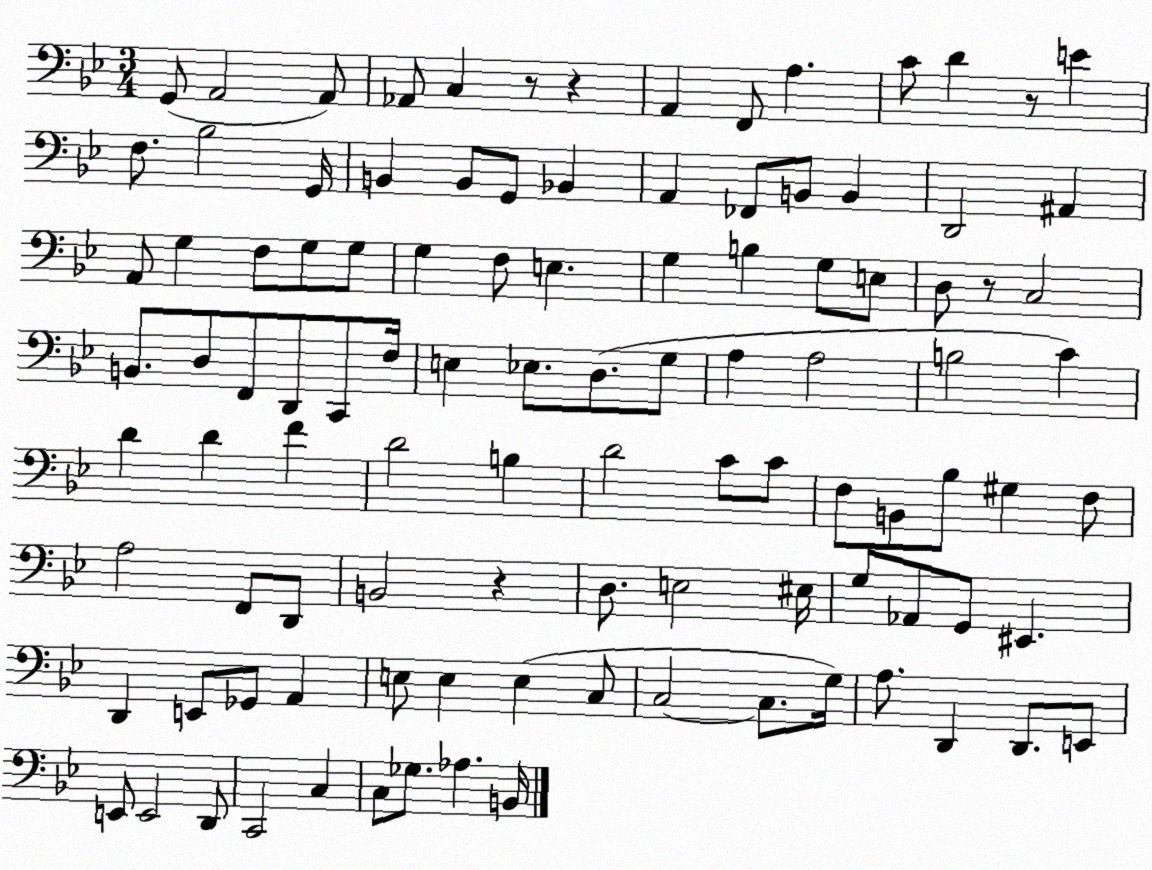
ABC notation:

X:1
T:
M:3/4
L:1/8
K:Bb clef=bass
(G,, A,,4 A,,) | _A,, C,2 z z2 | A,,2 F,, A,3 | C D2 z =E2 |
F,3/2 B,4 G,,/2 | =B,,2 =B,, G,, _B,,2 | A,,2 _F,, =B,, =B,,2 | D,,4 ^A,,2 |
A,, G,2 F, G, G, | G,2 F, =E,3 | G,2 =B,2 G, =E, | D, z C,4 |
=B,,3/2 D, F,, D,, C,, F,/2 | =E,2 _E,3/2 (D,3/2 G, | A,2 A,4 | =B,4 C2) |
D2 D2 F2 | D4 =B,2 | D4 C C | F, =B,, _B, ^G,2 F, |
A,4 F,, D,, | =B,,4 z2 | D,3/2 =E,4 ^E,/2 | G, _A,, G,, ^E,,3 |
D,,2 =E,, _G,, A,,2 | =E, =E,2 (=E,2 C, | C,4- C,3/2 G,/2) | A,3/2 D,,2 D,,3/2 =E,, |
=E,, =E,,4 D,, | C,,4 C,2 | C, _G,3/2 _A,3 =B,,/2 |]